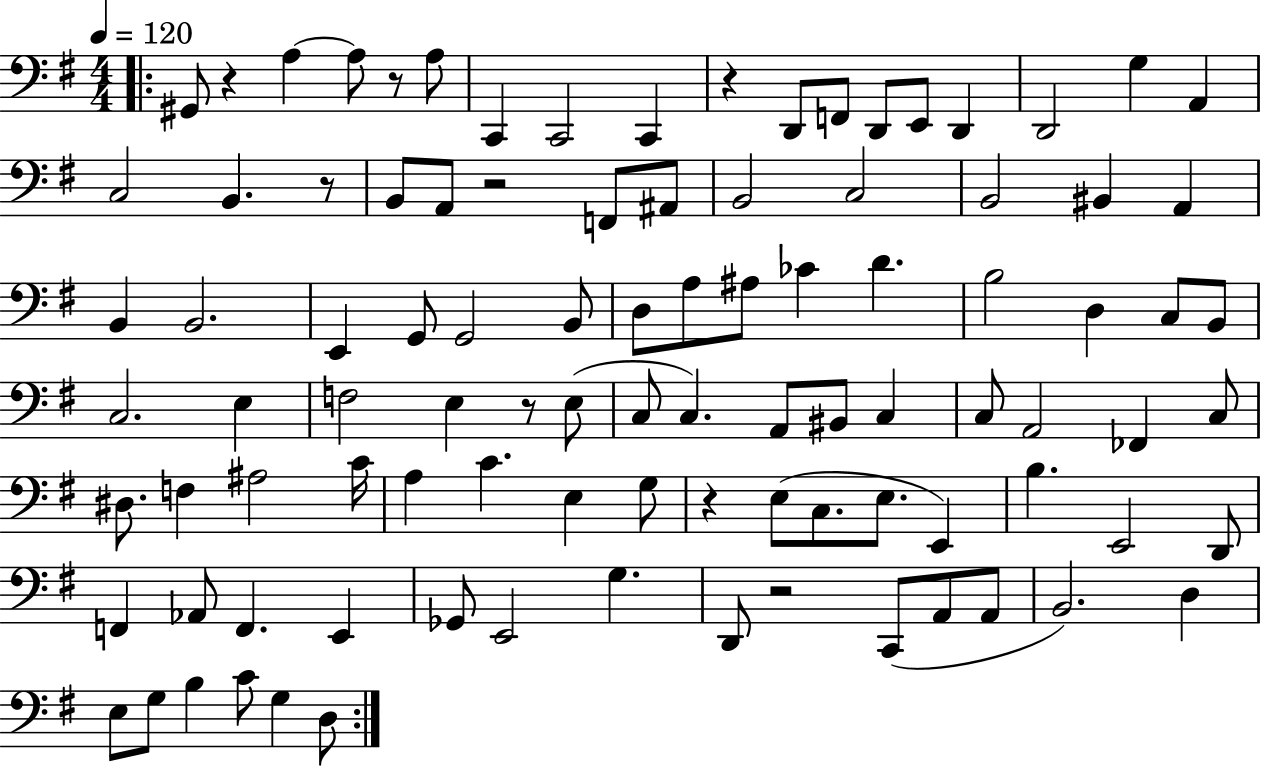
{
  \clef bass
  \numericTimeSignature
  \time 4/4
  \key g \major
  \tempo 4 = 120
  \repeat volta 2 { \bar ".|:" gis,8 r4 a4~ a8 r8 a8 | c,4 c,2 c,4 | r4 d,8 f,8 d,8 e,8 d,4 | d,2 g4 a,4 | \break c2 b,4. r8 | b,8 a,8 r2 f,8 ais,8 | b,2 c2 | b,2 bis,4 a,4 | \break b,4 b,2. | e,4 g,8 g,2 b,8 | d8 a8 ais8 ces'4 d'4. | b2 d4 c8 b,8 | \break c2. e4 | f2 e4 r8 e8( | c8 c4.) a,8 bis,8 c4 | c8 a,2 fes,4 c8 | \break dis8. f4 ais2 c'16 | a4 c'4. e4 g8 | r4 e8( c8. e8. e,4) | b4. e,2 d,8 | \break f,4 aes,8 f,4. e,4 | ges,8 e,2 g4. | d,8 r2 c,8( a,8 a,8 | b,2.) d4 | \break e8 g8 b4 c'8 g4 d8 | }
}